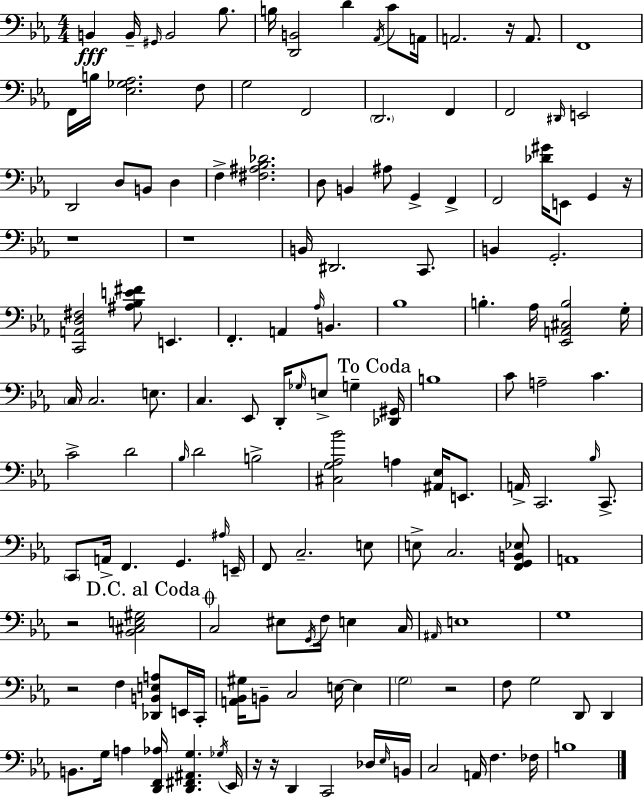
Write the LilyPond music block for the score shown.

{
  \clef bass
  \numericTimeSignature
  \time 4/4
  \key ees \major
  b,4\fff b,16-- \grace { gis,16 } b,2 bes8. | b16 <d, b,>2 d'4 \acciaccatura { aes,16 } c'8 a,16 | a,2. r16 a,8. | f,1 | \break f,16 b16 <ees ges aes>2. f8 | g2 f,2 | \parenthesize d,2. f,4 | f,2 \grace { dis,16 } e,2 | \break d,2 d8 b,8 d4 | f4-> <fis ais bes des'>2. | d8 b,4 ais8 g,4-> f,4-> | f,2 <des' gis'>16 e,8 g,4 r16 | \break r1 | r1 | b,16 dis,2. c,8. | b,4 g,2.-. | \break <c, a, d fis>2 <ais bes e' fis'>8 e,4. | f,4.-. a,4 \grace { aes16 } b,4. | bes1 | b4.-. aes16 <ees, a, cis b>2 g16-. | \break \parenthesize c16 c2. e8. | c4. ees,8 d,16-. \grace { ges16 } e8-> g4-- <des, gis,>16 | \once \override Score.RehearsalMark.break-visibility = #begin-of-line-invisible \once \override Score.RehearsalMark.self-alignment-X = #RIGHT \mark "To Coda" b1 | c'8 a2-- c'4. | \break c'2-> d'2 | \grace { bes16 } d'2 b2-> | <cis g aes bes'>2 a4 <ais, ees>16 e,8. | a,16-> c,2. \grace { bes16 } c,8.-> | \break \parenthesize c,8 a,16-> f,4. g,4. \grace { ais16 } e,16-- | f,8 c2.-- e8 | e8-> c2. <f, g, b, ees>8 | a,1 | \break r2 <bes, cis e gis>2 | \once \override Score.RehearsalMark.break-visibility = #begin-of-line-invisible \once \override Score.RehearsalMark.self-alignment-X = #RIGHT \mark "D.C. al Coda" <>^\markup { \musicglyph "scripts.coda" } c2 eis8 \acciaccatura { g,16 } f16 e4 c16 | \grace { ais,16 } e1 | g1 | \break r2 f4 <des, b, e a>8 e,16 c,16-. | <a, bes, gis>16 b,8-- c2 e16~ e4 | \parenthesize g2 r2 | f8 g2 d,8 d,4 | \break b,8. g16 a4 <d, f, aes>16 <d, fis, ais, g>4. \acciaccatura { ges16 } ees,16 | r16 r16 d,4 c,2 des16 \grace { ees16 } b,16 | c2 a,16 f4. fes16 | b1 | \break \bar "|."
}